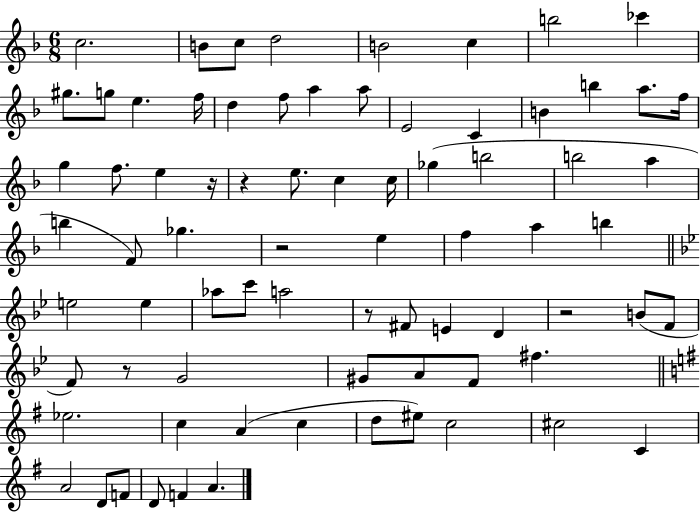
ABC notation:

X:1
T:
M:6/8
L:1/8
K:F
c6 | =B c d4 | =B4 c2 | =b4 _c'2 |
^g3/2 =g e3 f/2 | d2 f a2 a | E4 C2 | =B2 =b2 a3/2 f/2 |
g2 f3/2 e2 z/2 | z2 e3/2 c2 c/2 | (_g2 =b4 | =b4 a2 |
=b2 F) _g3 | z4 e2 | f2 a2 =b2 ||
K:Bb
=e4 =e2 | _a c' =a4 | z ^F =E2 D2 | z4 (=B F |
F) z G4 | ^G A F ^f3 ||
K:G
_e6 | c2 (A2 c2 | d ^e) c4 | ^c4 =C2 |
A4 D =F | D =F2 A3 |]